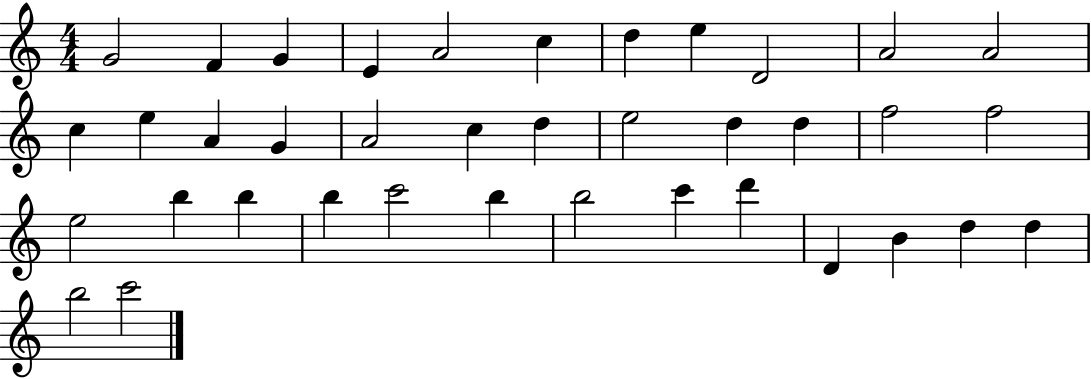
G4/h F4/q G4/q E4/q A4/h C5/q D5/q E5/q D4/h A4/h A4/h C5/q E5/q A4/q G4/q A4/h C5/q D5/q E5/h D5/q D5/q F5/h F5/h E5/h B5/q B5/q B5/q C6/h B5/q B5/h C6/q D6/q D4/q B4/q D5/q D5/q B5/h C6/h